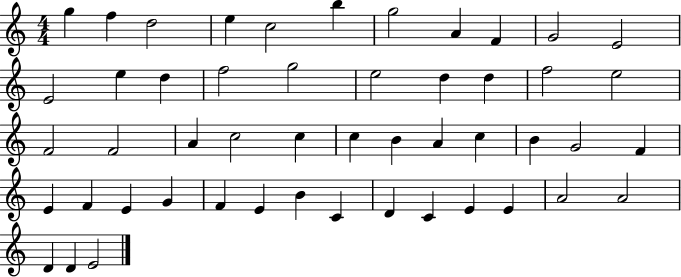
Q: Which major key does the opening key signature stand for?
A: C major